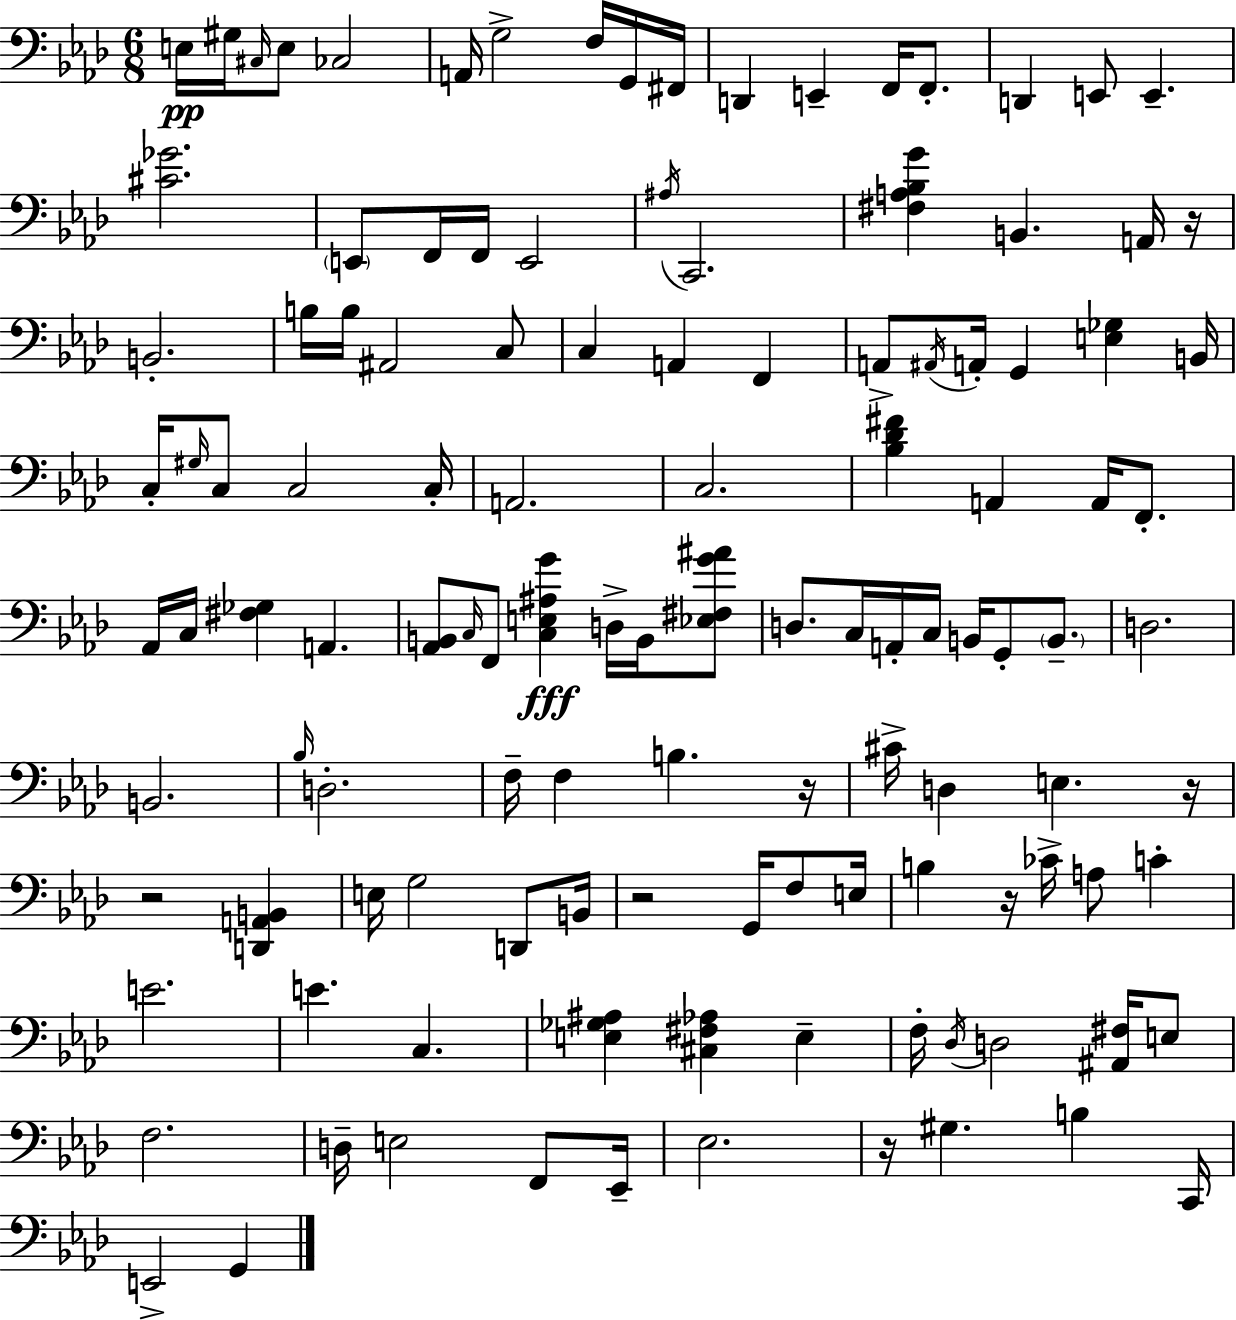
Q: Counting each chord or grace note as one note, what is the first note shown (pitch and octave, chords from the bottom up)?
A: E3